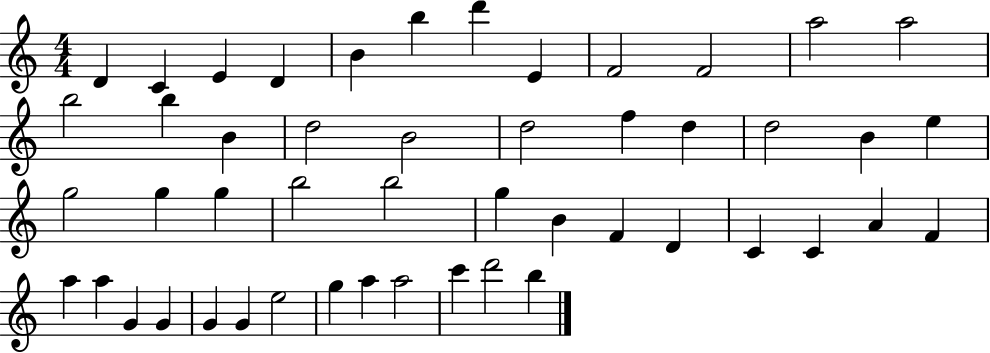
X:1
T:
M:4/4
L:1/8
K:C
D2 C2 E2 D2 | B2 b2 d'2 E2 | F4 F4 | a4 a4 |
b4 b2 B2 | d4 B4 | d4 f2 d2 | d4 B2 e2 |
g4 g2 g2 | b4 b4 | g2 B2 F2 D2 | C2 C2 A2 F2 |
a2 a2 G2 G2 | G2 G2 e4 | g2 a2 a4 | c'2 d'4 b2 |]